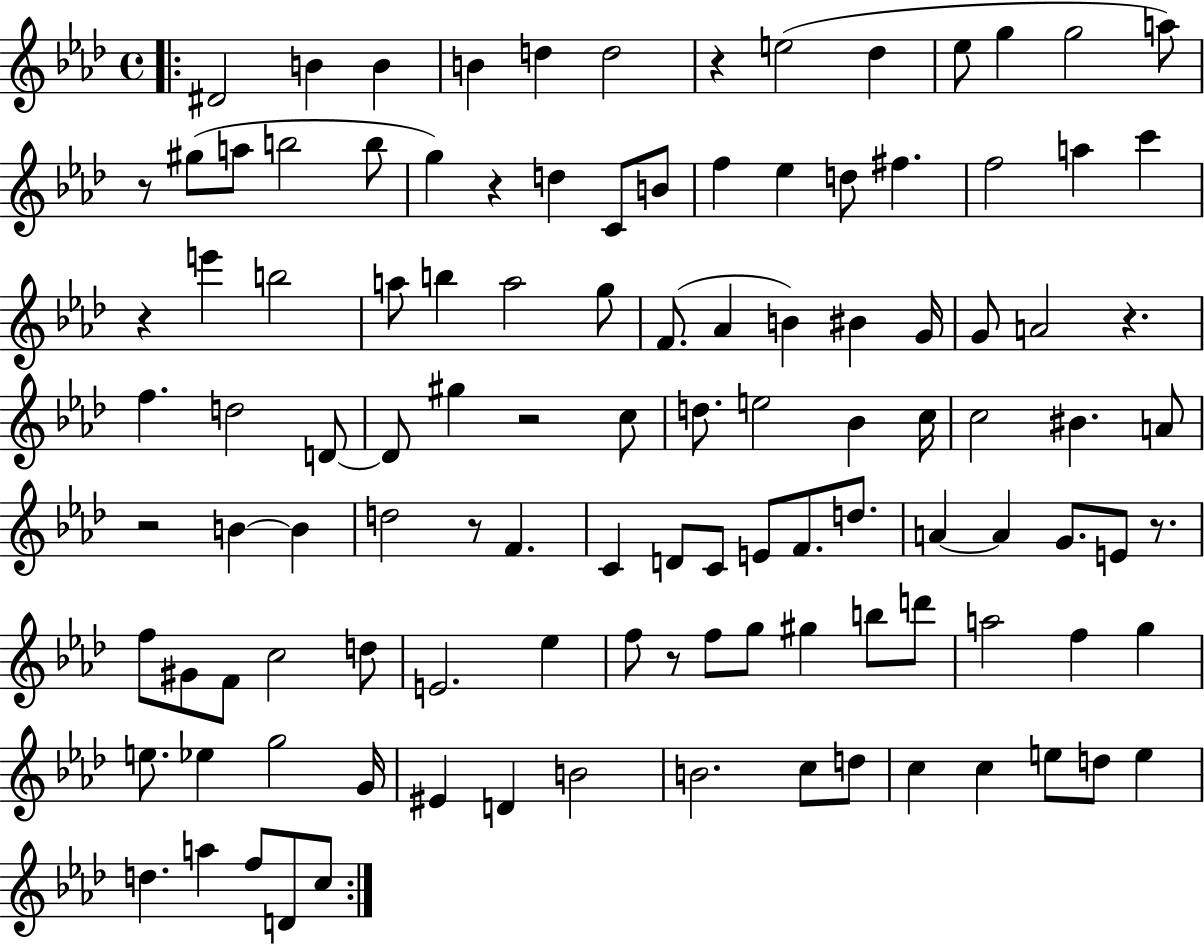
{
  \clef treble
  \time 4/4
  \defaultTimeSignature
  \key aes \major
  \repeat volta 2 { \bar ".|:" dis'2 b'4 b'4 | b'4 d''4 d''2 | r4 e''2( des''4 | ees''8 g''4 g''2 a''8) | \break r8 gis''8( a''8 b''2 b''8 | g''4) r4 d''4 c'8 b'8 | f''4 ees''4 d''8 fis''4. | f''2 a''4 c'''4 | \break r4 e'''4 b''2 | a''8 b''4 a''2 g''8 | f'8.( aes'4 b'4) bis'4 g'16 | g'8 a'2 r4. | \break f''4. d''2 d'8~ | d'8 gis''4 r2 c''8 | d''8. e''2 bes'4 c''16 | c''2 bis'4. a'8 | \break r2 b'4~ b'4 | d''2 r8 f'4. | c'4 d'8 c'8 e'8 f'8. d''8. | a'4~ a'4 g'8. e'8 r8. | \break f''8 gis'8 f'8 c''2 d''8 | e'2. ees''4 | f''8 r8 f''8 g''8 gis''4 b''8 d'''8 | a''2 f''4 g''4 | \break e''8. ees''4 g''2 g'16 | eis'4 d'4 b'2 | b'2. c''8 d''8 | c''4 c''4 e''8 d''8 e''4 | \break d''4. a''4 f''8 d'8 c''8 | }
}